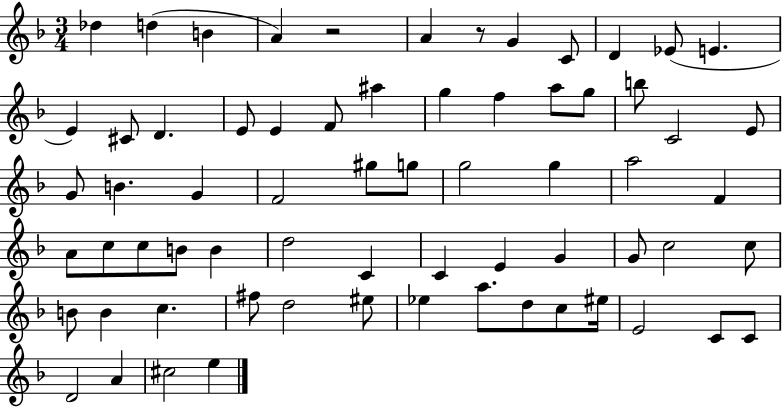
{
  \clef treble
  \numericTimeSignature
  \time 3/4
  \key f \major
  des''4 d''4( b'4 | a'4) r2 | a'4 r8 g'4 c'8 | d'4 ees'8( e'4. | \break e'4) cis'8 d'4. | e'8 e'4 f'8 ais''4 | g''4 f''4 a''8 g''8 | b''8 c'2 e'8 | \break g'8 b'4. g'4 | f'2 gis''8 g''8 | g''2 g''4 | a''2 f'4 | \break a'8 c''8 c''8 b'8 b'4 | d''2 c'4 | c'4 e'4 g'4 | g'8 c''2 c''8 | \break b'8 b'4 c''4. | fis''8 d''2 eis''8 | ees''4 a''8. d''8 c''8 eis''16 | e'2 c'8 c'8 | \break d'2 a'4 | cis''2 e''4 | \bar "|."
}